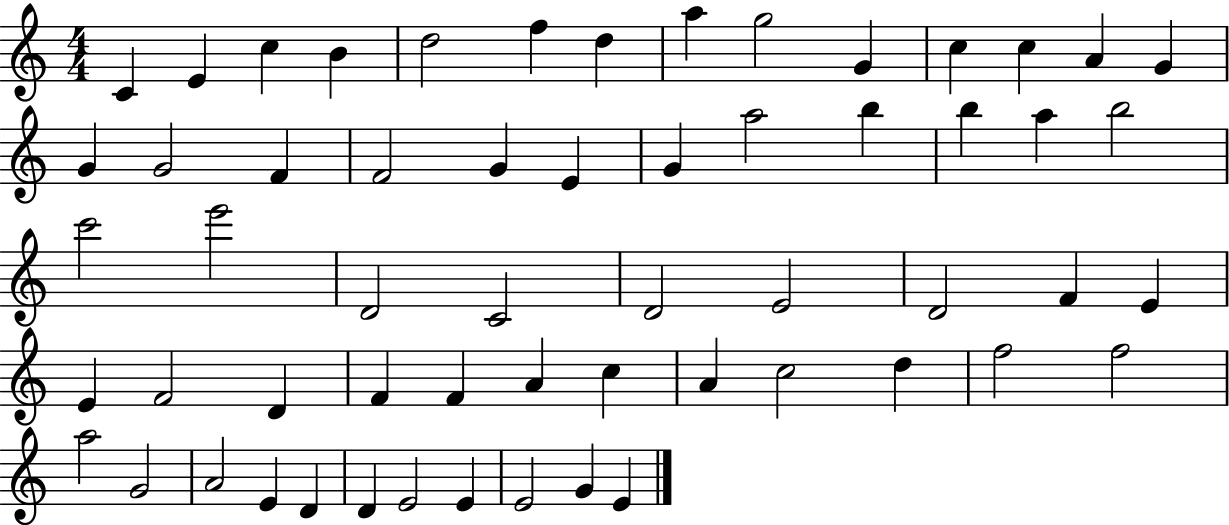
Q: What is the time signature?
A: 4/4